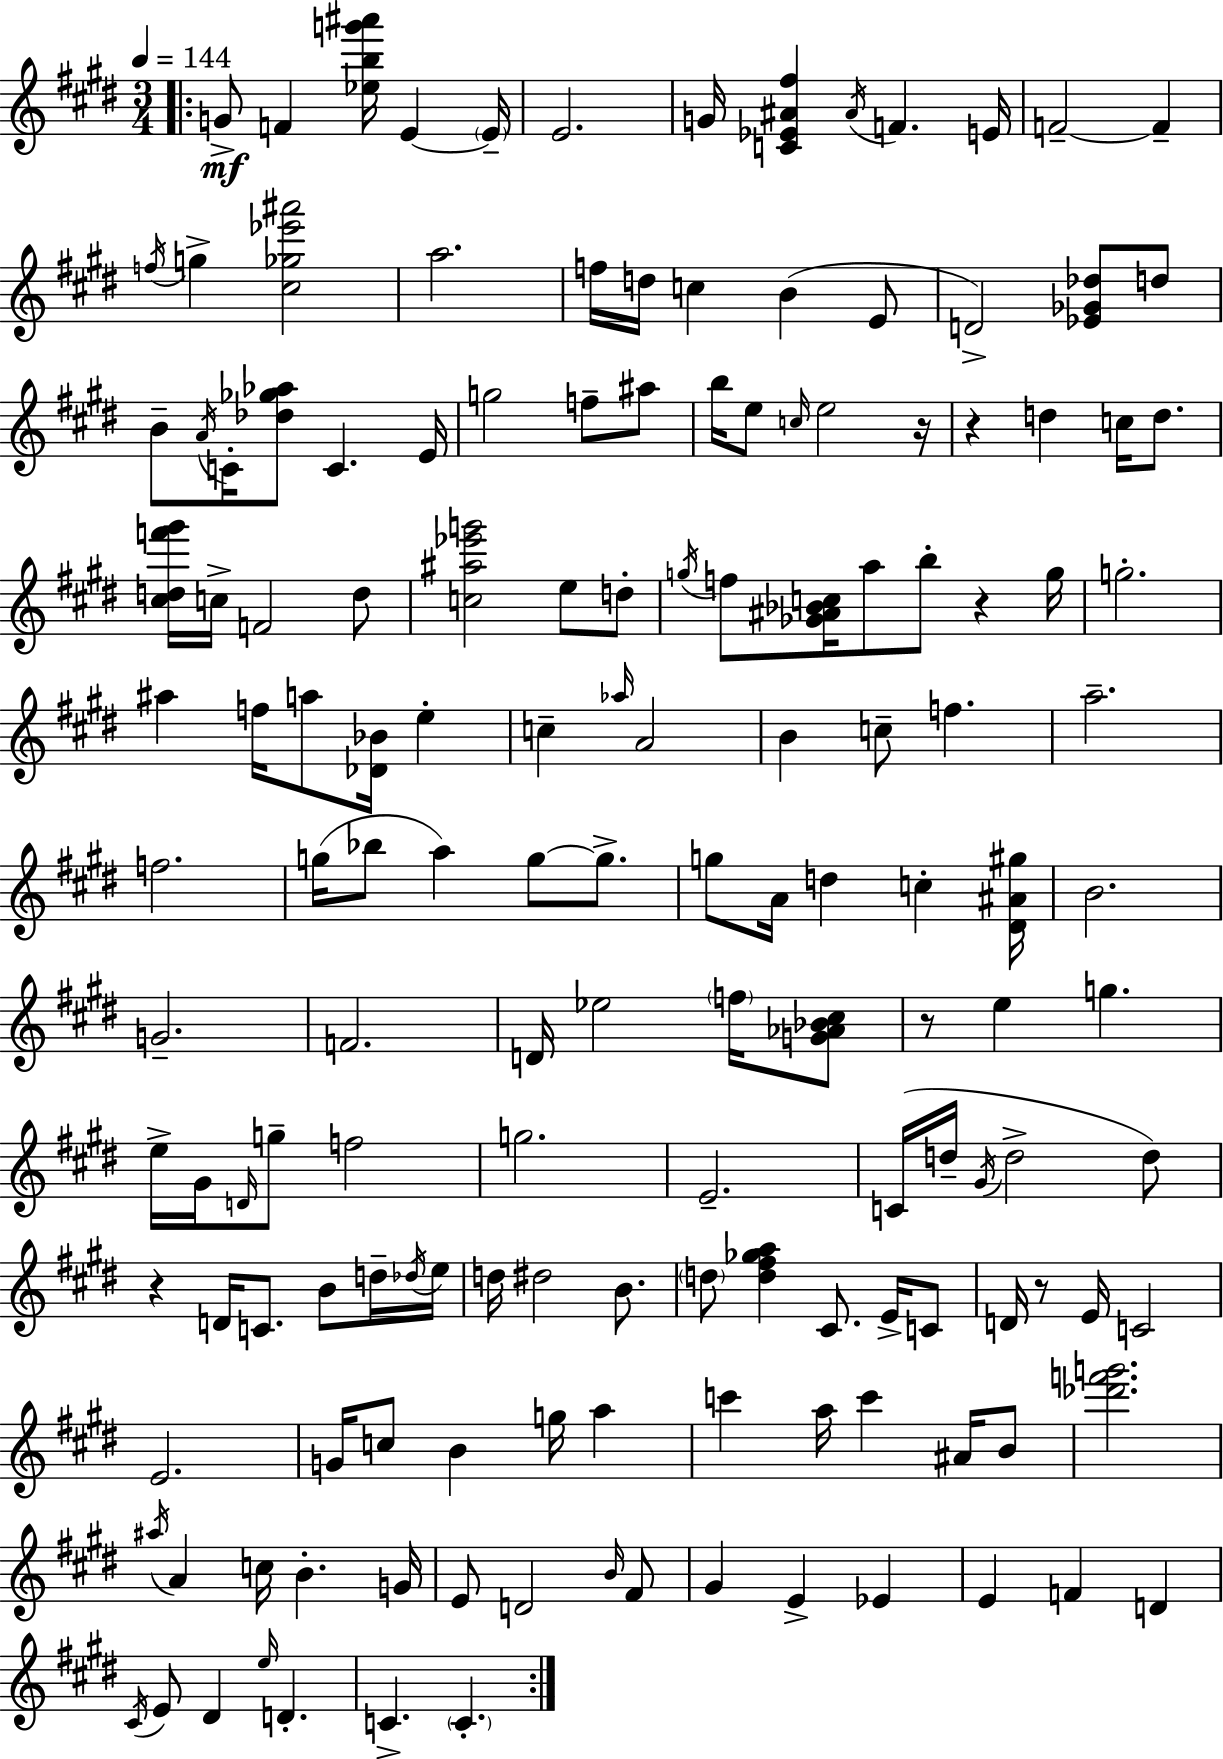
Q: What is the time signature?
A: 3/4